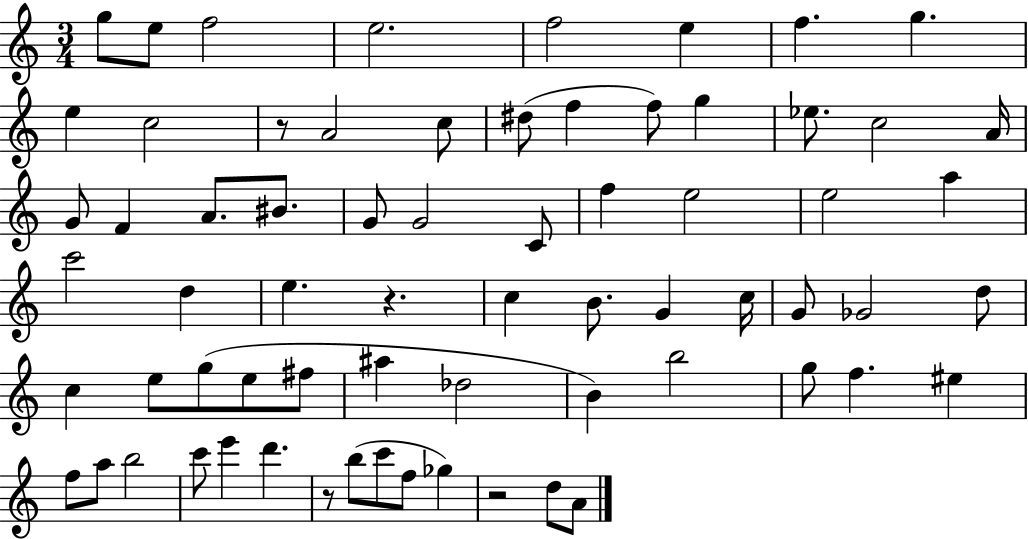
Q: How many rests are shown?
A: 4